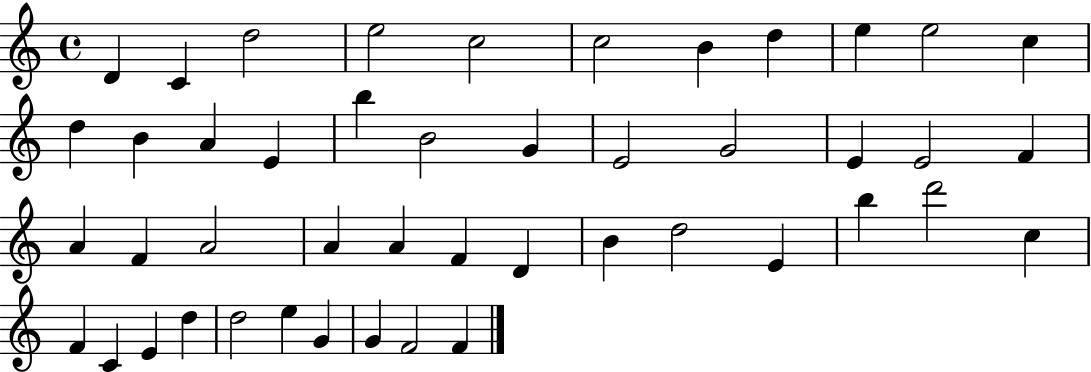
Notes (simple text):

D4/q C4/q D5/h E5/h C5/h C5/h B4/q D5/q E5/q E5/h C5/q D5/q B4/q A4/q E4/q B5/q B4/h G4/q E4/h G4/h E4/q E4/h F4/q A4/q F4/q A4/h A4/q A4/q F4/q D4/q B4/q D5/h E4/q B5/q D6/h C5/q F4/q C4/q E4/q D5/q D5/h E5/q G4/q G4/q F4/h F4/q